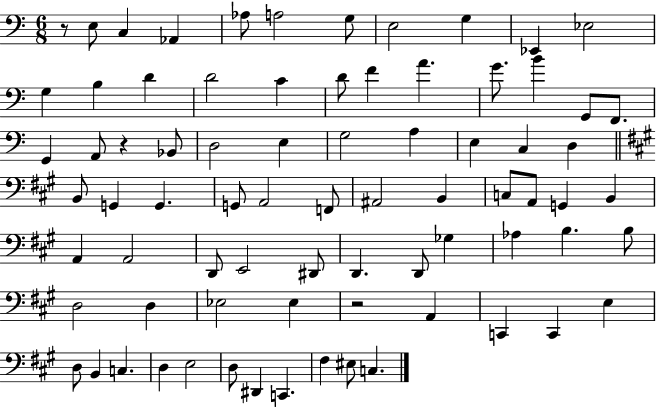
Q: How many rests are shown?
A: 3